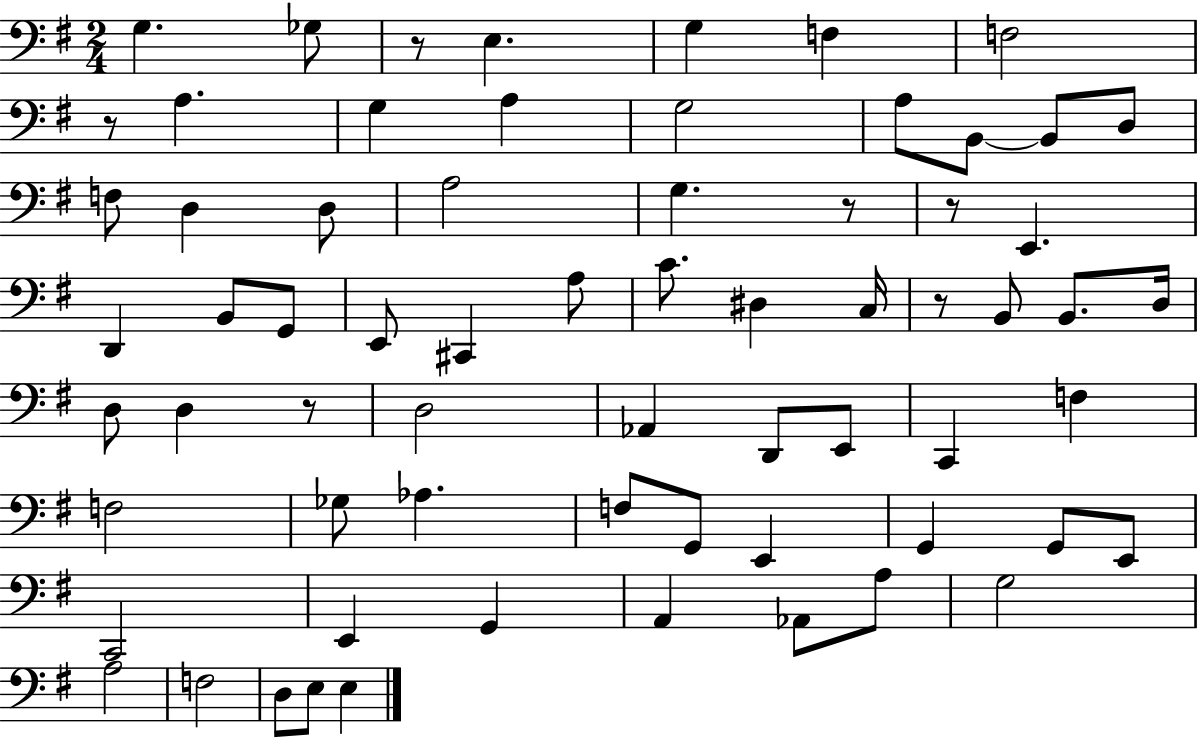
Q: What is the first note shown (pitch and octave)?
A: G3